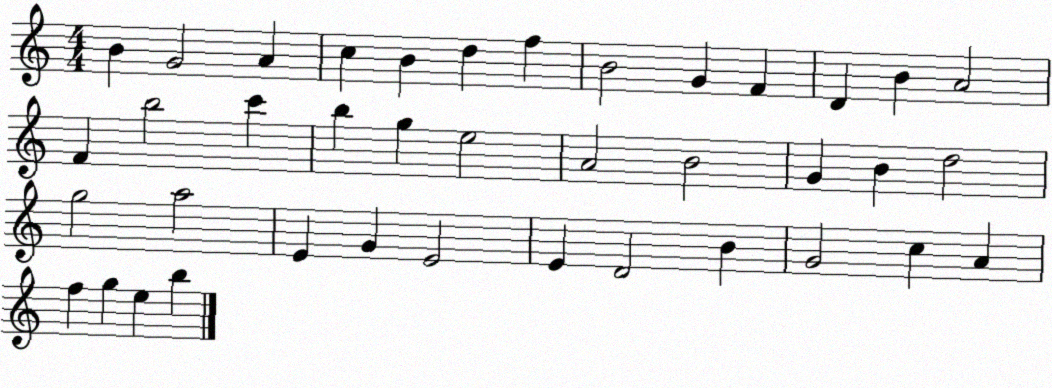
X:1
T:
M:4/4
L:1/8
K:C
B2 G4 A2 | c2 B2 d2 f2 | B4 G2 F2 | D2 B2 A4 |
F2 b4 c'2 | b2 g2 e4 | A4 B4 | G2 B2 d4 |
g4 a4 | E2 G2 E4 | E2 D4 B2 | G4 c2 A2 |
f2 g2 e2 b2 |]